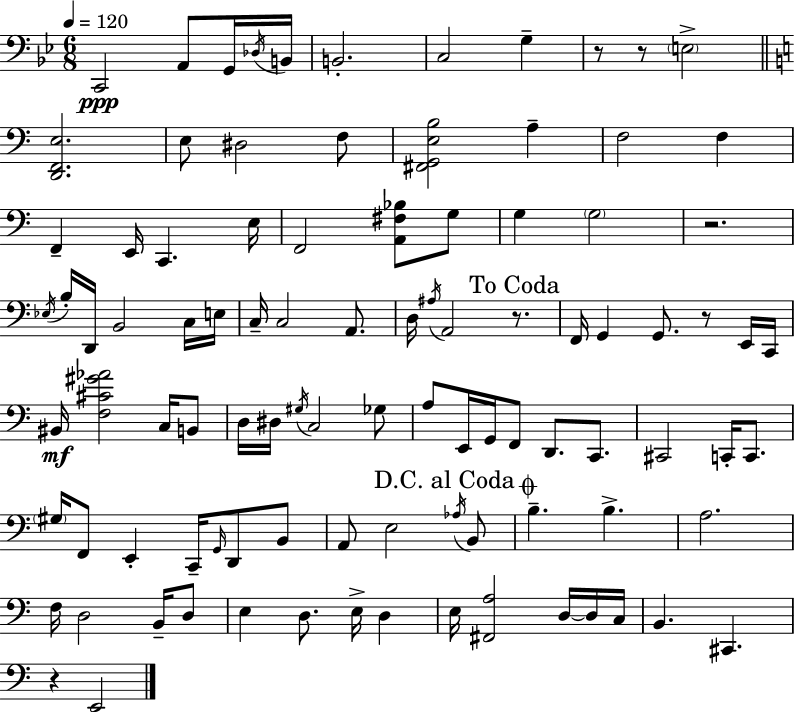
{
  \clef bass
  \numericTimeSignature
  \time 6/8
  \key g \minor
  \tempo 4 = 120
  c,2\ppp a,8 g,16 \acciaccatura { des16 } b,16 | b,2.-. | c2 g4-- | r8 r8 \parenthesize e2-> | \break \bar "||" \break \key a \minor <d, f, e>2. | e8 dis2 f8 | <fis, g, e b>2 a4-- | f2 f4 | \break f,4-- e,16 c,4. e16 | f,2 <a, fis bes>8 g8 | g4 \parenthesize g2 | r2. | \break \acciaccatura { ees16 } b16-. d,16 b,2 c16 e16 | c16-- c2 a,8. | d16 \acciaccatura { ais16 } a,2 r8. | \once \override Score.RehearsalMark.break-visibility = #begin-of-line-invisible \once \override Score.RehearsalMark.self-alignment-X = #RIGHT \mark "To Coda" f,16 g,4 g,8. r8 e,16 c,16 | \break bis,16\mf <f cis' gis' aes'>2 c16 b,8 | d16 dis16 \acciaccatura { gis16 } c2 ges8 | a8 e,16 g,16 f,8 d,8. c,8. | cis,2 c,16-. c,8. | \break \parenthesize gis16 f,8 e,4-. c,16-- \grace { g,16 } d,8 b,8 | a,8 e2 \acciaccatura { aes16 } b,8 | \once \override Score.RehearsalMark.break-visibility = #begin-of-line-invisible \once \override Score.RehearsalMark.self-alignment-X = #RIGHT \mark "D.C. al Coda" <>^\markup { \musicglyph "scripts.coda" } b4.-- b4.-> | a2. | \break f16 d2 b,16-- d8 | e4 d8. e16-> d4 | e16 <fis, a>2 d16~ d16 c16 | b,4. cis,4. | \break r4 e,2 | \bar "|."
}